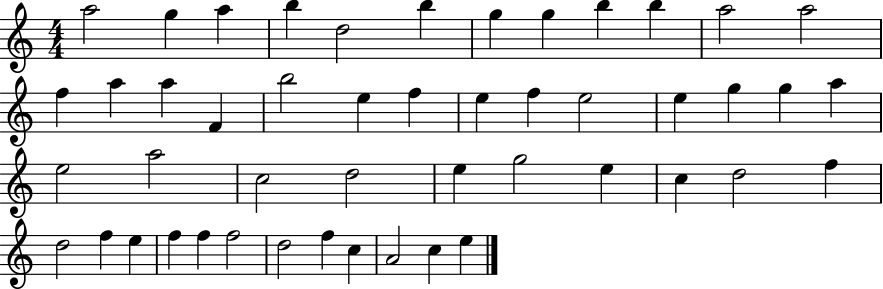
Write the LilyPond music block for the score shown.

{
  \clef treble
  \numericTimeSignature
  \time 4/4
  \key c \major
  a''2 g''4 a''4 | b''4 d''2 b''4 | g''4 g''4 b''4 b''4 | a''2 a''2 | \break f''4 a''4 a''4 f'4 | b''2 e''4 f''4 | e''4 f''4 e''2 | e''4 g''4 g''4 a''4 | \break e''2 a''2 | c''2 d''2 | e''4 g''2 e''4 | c''4 d''2 f''4 | \break d''2 f''4 e''4 | f''4 f''4 f''2 | d''2 f''4 c''4 | a'2 c''4 e''4 | \break \bar "|."
}